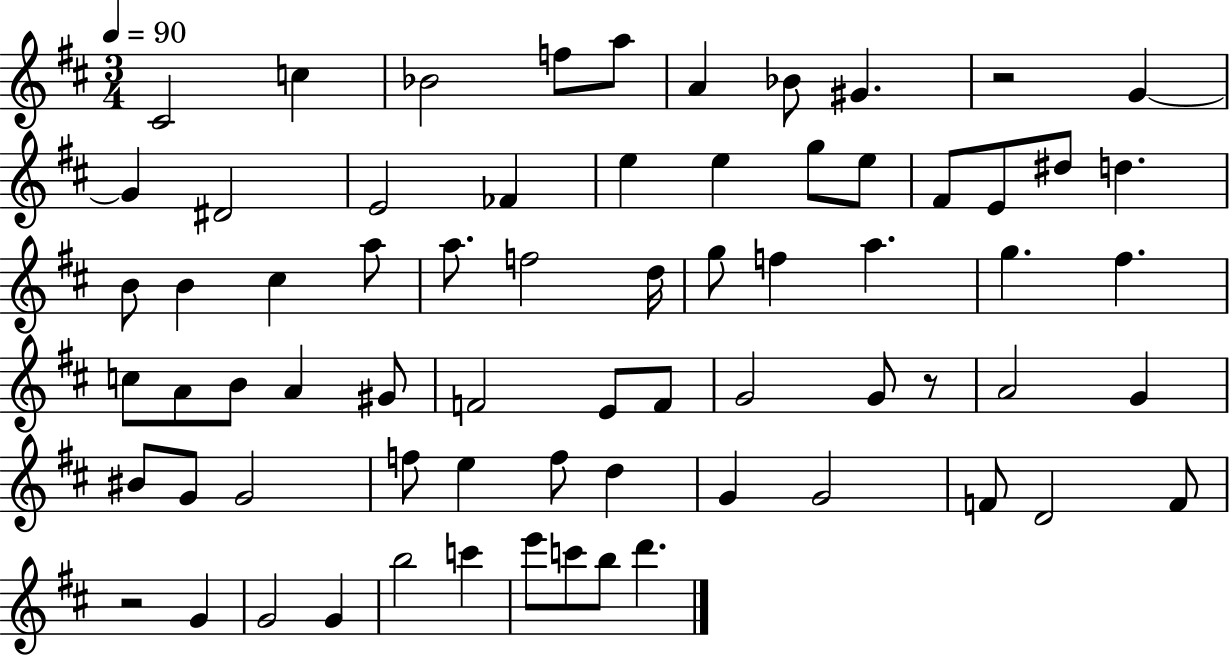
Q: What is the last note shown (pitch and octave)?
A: D6